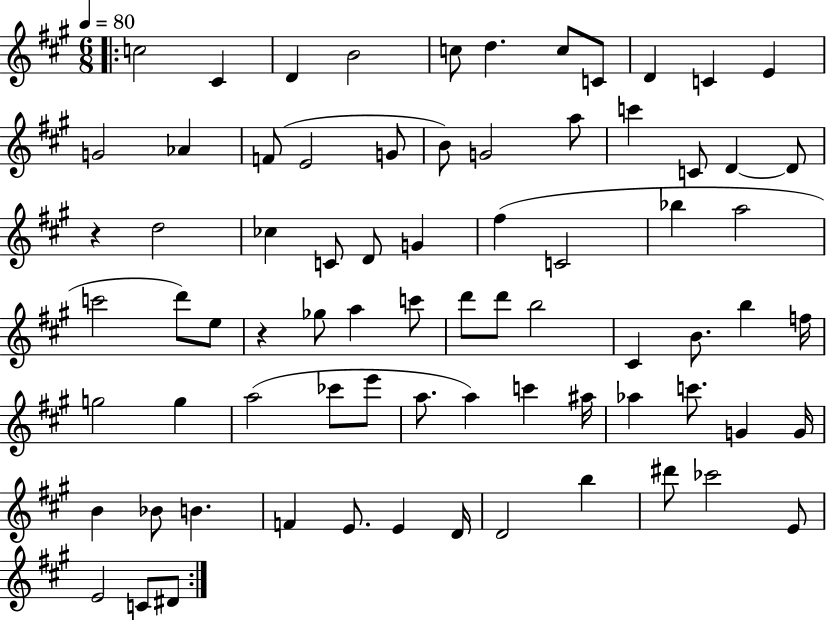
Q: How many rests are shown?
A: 2